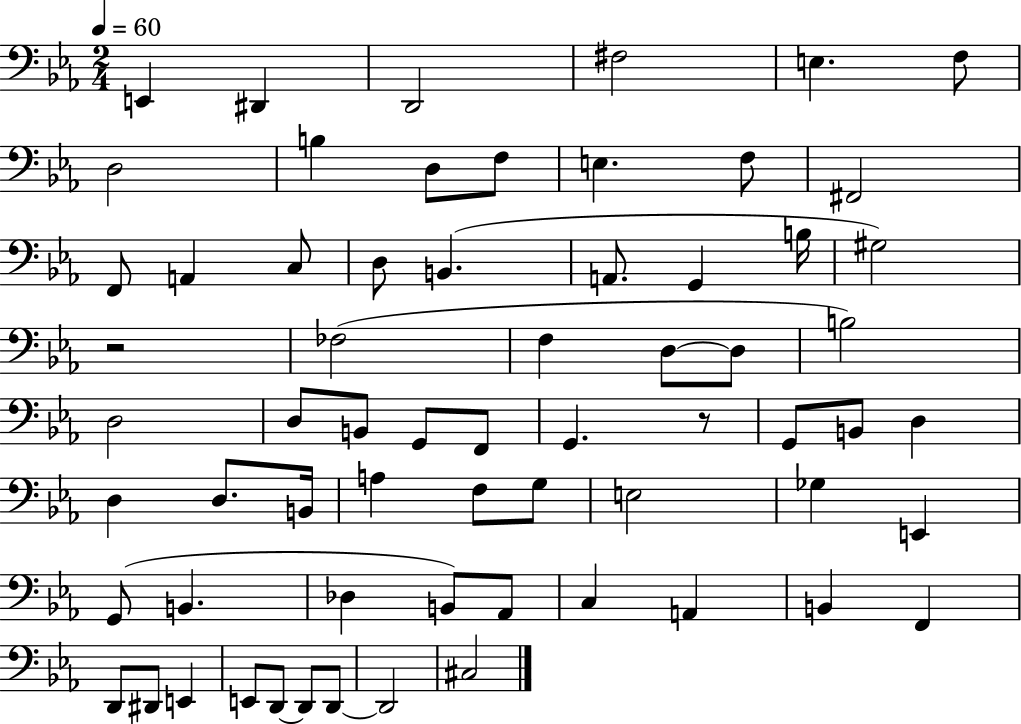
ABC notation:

X:1
T:
M:2/4
L:1/8
Q:1/4=60
K:Eb clef=bass
=E,,2 ^D,,2 | D,,4 | ^F,4 | =E,3 F, |
D,4 | =B,2 D, F, | =E,3 F, | ^F,,4 |
F,, =A,,2 C, | D, (=B,,3 | =A,,3/2 G,,2 =B,/2 | ^G,4) |
z4 | (_F,4 | F,2 D,- D, | =B,4) |
D,4 | D, =B,, G,, F,, | G,,3 z | G,, =B,, D,2 |
D,2 D,3/2 =B,,/2 | =A,2 F, G, | =E,4 | _G,2 =E,,2 |
(G,, =B,,3 | _D,2 =B,,) A,, | C,2 =A,,2 | =B,,2 F,,2 |
D,, ^D,, =E,,2 | =E,, D,,- D,, D,,- | D,,4 | ^C,4 |]